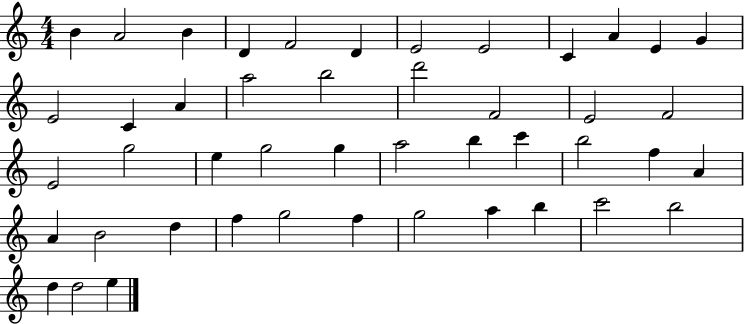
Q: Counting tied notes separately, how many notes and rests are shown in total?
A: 46